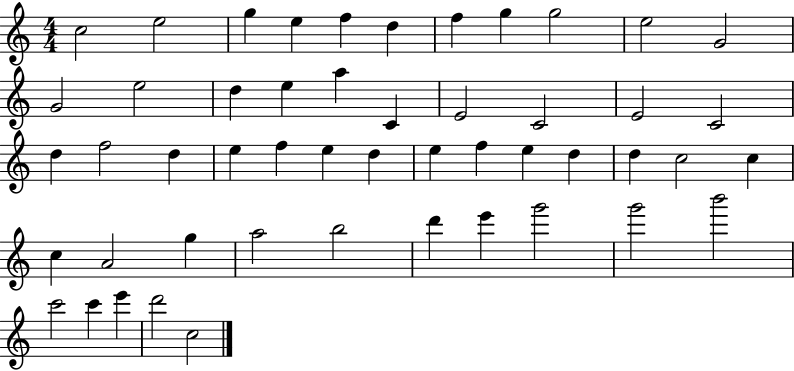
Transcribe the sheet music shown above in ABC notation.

X:1
T:
M:4/4
L:1/8
K:C
c4 e4 | g2 e2 f2 d2 | f2 g2 g4 | e4 G4 |
G4 e4 | d2 e2 a2 C2 | E4 C4 | E4 C4 |
d2 f4 d2 | e2 f2 e2 d2 | e2 f2 e2 d2 | d2 c4 c2 |
c2 A4 g2 | a4 b4 | d'2 e'2 g'4 | g'4 b'4 |
c'4 c'2 e'2 | d'4 c4 |]